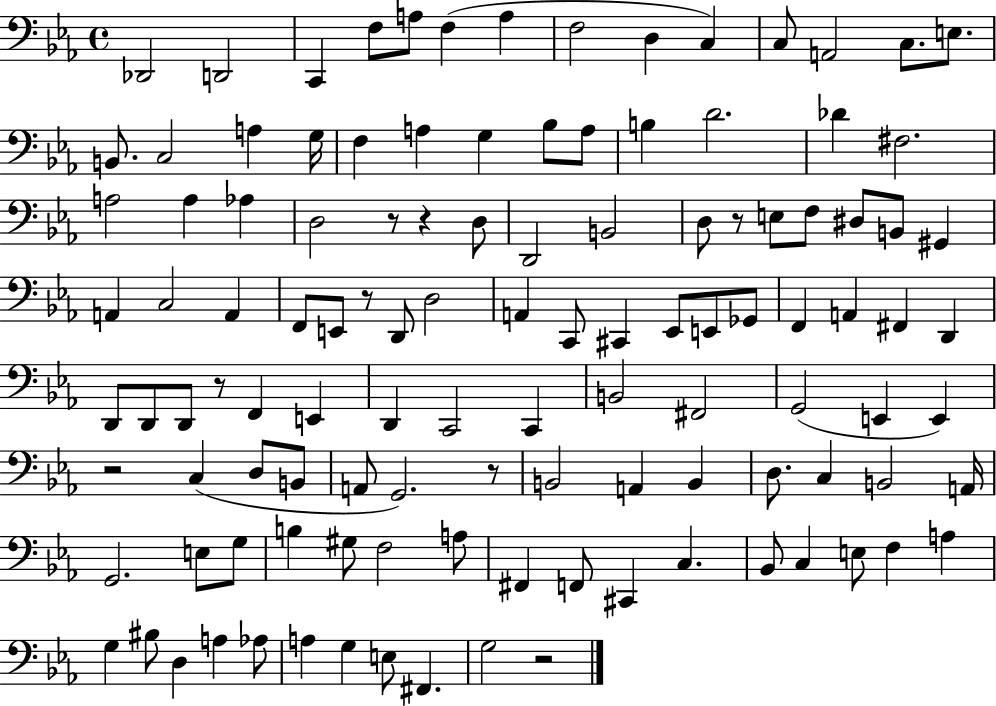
{
  \clef bass
  \time 4/4
  \defaultTimeSignature
  \key ees \major
  des,2 d,2 | c,4 f8 a8 f4( a4 | f2 d4 c4) | c8 a,2 c8. e8. | \break b,8. c2 a4 g16 | f4 a4 g4 bes8 a8 | b4 d'2. | des'4 fis2. | \break a2 a4 aes4 | d2 r8 r4 d8 | d,2 b,2 | d8 r8 e8 f8 dis8 b,8 gis,4 | \break a,4 c2 a,4 | f,8 e,8 r8 d,8 d2 | a,4 c,8 cis,4 ees,8 e,8 ges,8 | f,4 a,4 fis,4 d,4 | \break d,8 d,8 d,8 r8 f,4 e,4 | d,4 c,2 c,4 | b,2 fis,2 | g,2( e,4 e,4) | \break r2 c4( d8 b,8 | a,8 g,2.) r8 | b,2 a,4 b,4 | d8. c4 b,2 a,16 | \break g,2. e8 g8 | b4 gis8 f2 a8 | fis,4 f,8 cis,4 c4. | bes,8 c4 e8 f4 a4 | \break g4 bis8 d4 a4 aes8 | a4 g4 e8 fis,4. | g2 r2 | \bar "|."
}